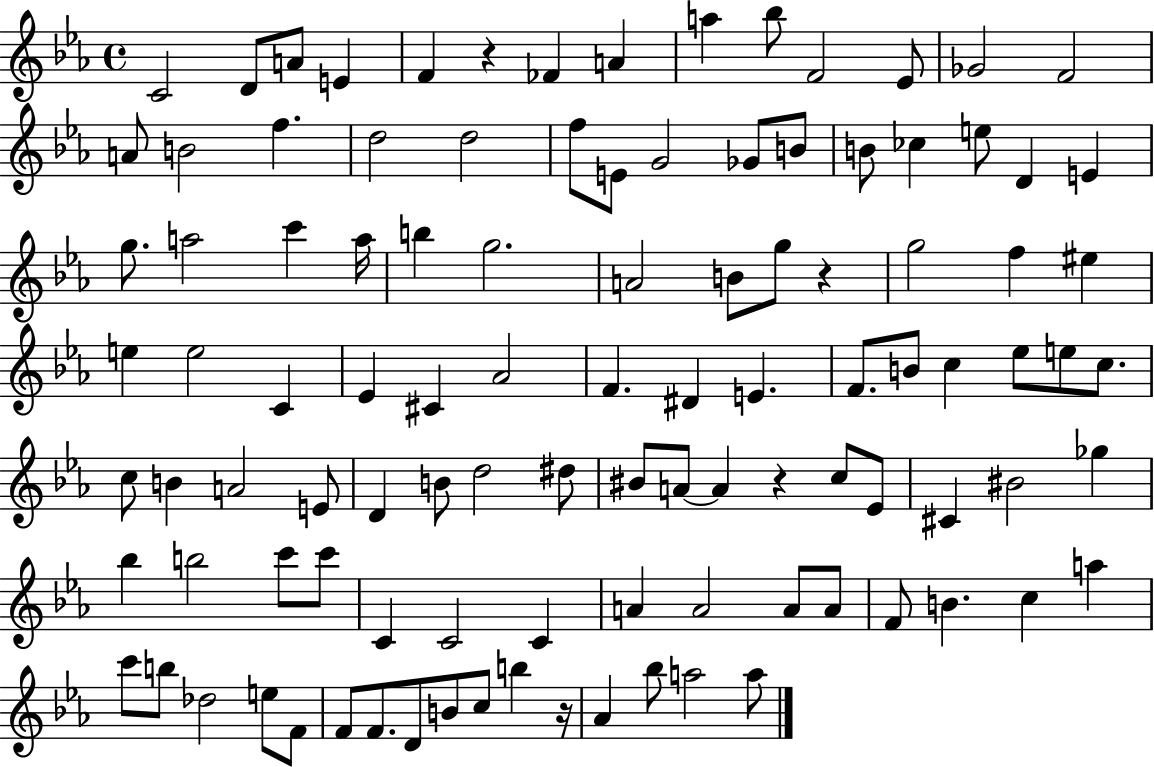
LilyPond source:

{
  \clef treble
  \time 4/4
  \defaultTimeSignature
  \key ees \major
  c'2 d'8 a'8 e'4 | f'4 r4 fes'4 a'4 | a''4 bes''8 f'2 ees'8 | ges'2 f'2 | \break a'8 b'2 f''4. | d''2 d''2 | f''8 e'8 g'2 ges'8 b'8 | b'8 ces''4 e''8 d'4 e'4 | \break g''8. a''2 c'''4 a''16 | b''4 g''2. | a'2 b'8 g''8 r4 | g''2 f''4 eis''4 | \break e''4 e''2 c'4 | ees'4 cis'4 aes'2 | f'4. dis'4 e'4. | f'8. b'8 c''4 ees''8 e''8 c''8. | \break c''8 b'4 a'2 e'8 | d'4 b'8 d''2 dis''8 | bis'8 a'8~ a'4 r4 c''8 ees'8 | cis'4 bis'2 ges''4 | \break bes''4 b''2 c'''8 c'''8 | c'4 c'2 c'4 | a'4 a'2 a'8 a'8 | f'8 b'4. c''4 a''4 | \break c'''8 b''8 des''2 e''8 f'8 | f'8 f'8. d'8 b'8 c''8 b''4 r16 | aes'4 bes''8 a''2 a''8 | \bar "|."
}